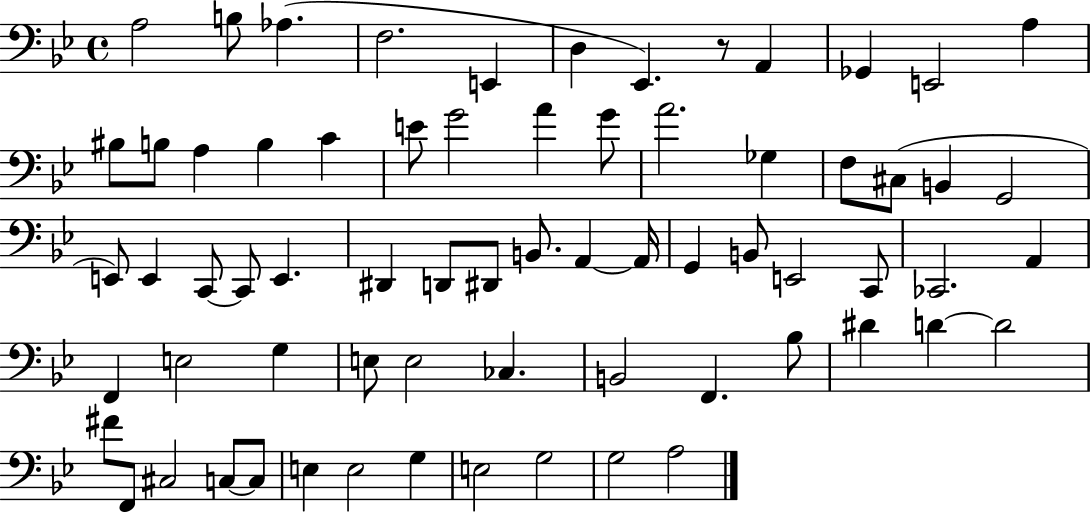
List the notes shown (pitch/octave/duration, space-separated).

A3/h B3/e Ab3/q. F3/h. E2/q D3/q Eb2/q. R/e A2/q Gb2/q E2/h A3/q B#3/e B3/e A3/q B3/q C4/q E4/e G4/h A4/q G4/e A4/h. Gb3/q F3/e C#3/e B2/q G2/h E2/e E2/q C2/e C2/e E2/q. D#2/q D2/e D#2/e B2/e. A2/q A2/s G2/q B2/e E2/h C2/e Cb2/h. A2/q F2/q E3/h G3/q E3/e E3/h Cb3/q. B2/h F2/q. Bb3/e D#4/q D4/q D4/h F#4/e F2/e C#3/h C3/e C3/e E3/q E3/h G3/q E3/h G3/h G3/h A3/h